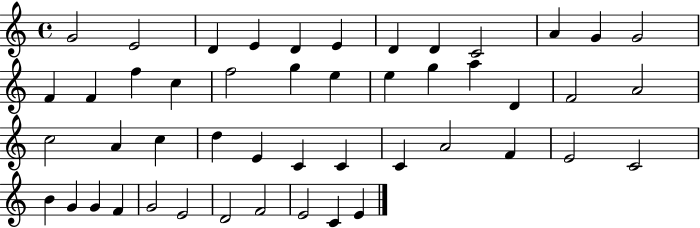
{
  \clef treble
  \time 4/4
  \defaultTimeSignature
  \key c \major
  g'2 e'2 | d'4 e'4 d'4 e'4 | d'4 d'4 c'2 | a'4 g'4 g'2 | \break f'4 f'4 f''4 c''4 | f''2 g''4 e''4 | e''4 g''4 a''4 d'4 | f'2 a'2 | \break c''2 a'4 c''4 | d''4 e'4 c'4 c'4 | c'4 a'2 f'4 | e'2 c'2 | \break b'4 g'4 g'4 f'4 | g'2 e'2 | d'2 f'2 | e'2 c'4 e'4 | \break \bar "|."
}